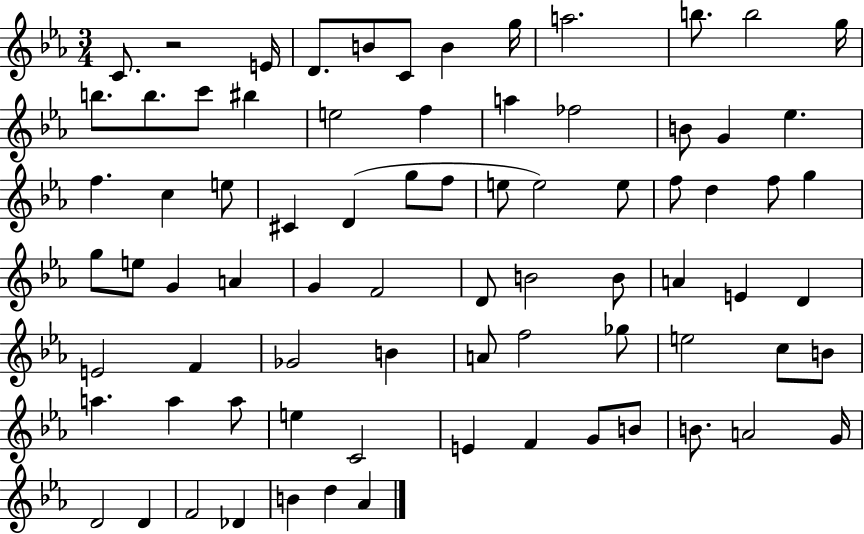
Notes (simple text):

C4/e. R/h E4/s D4/e. B4/e C4/e B4/q G5/s A5/h. B5/e. B5/h G5/s B5/e. B5/e. C6/e B#5/q E5/h F5/q A5/q Fb5/h B4/e G4/q Eb5/q. F5/q. C5/q E5/e C#4/q D4/q G5/e F5/e E5/e E5/h E5/e F5/e D5/q F5/e G5/q G5/e E5/e G4/q A4/q G4/q F4/h D4/e B4/h B4/e A4/q E4/q D4/q E4/h F4/q Gb4/h B4/q A4/e F5/h Gb5/e E5/h C5/e B4/e A5/q. A5/q A5/e E5/q C4/h E4/q F4/q G4/e B4/e B4/e. A4/h G4/s D4/h D4/q F4/h Db4/q B4/q D5/q Ab4/q